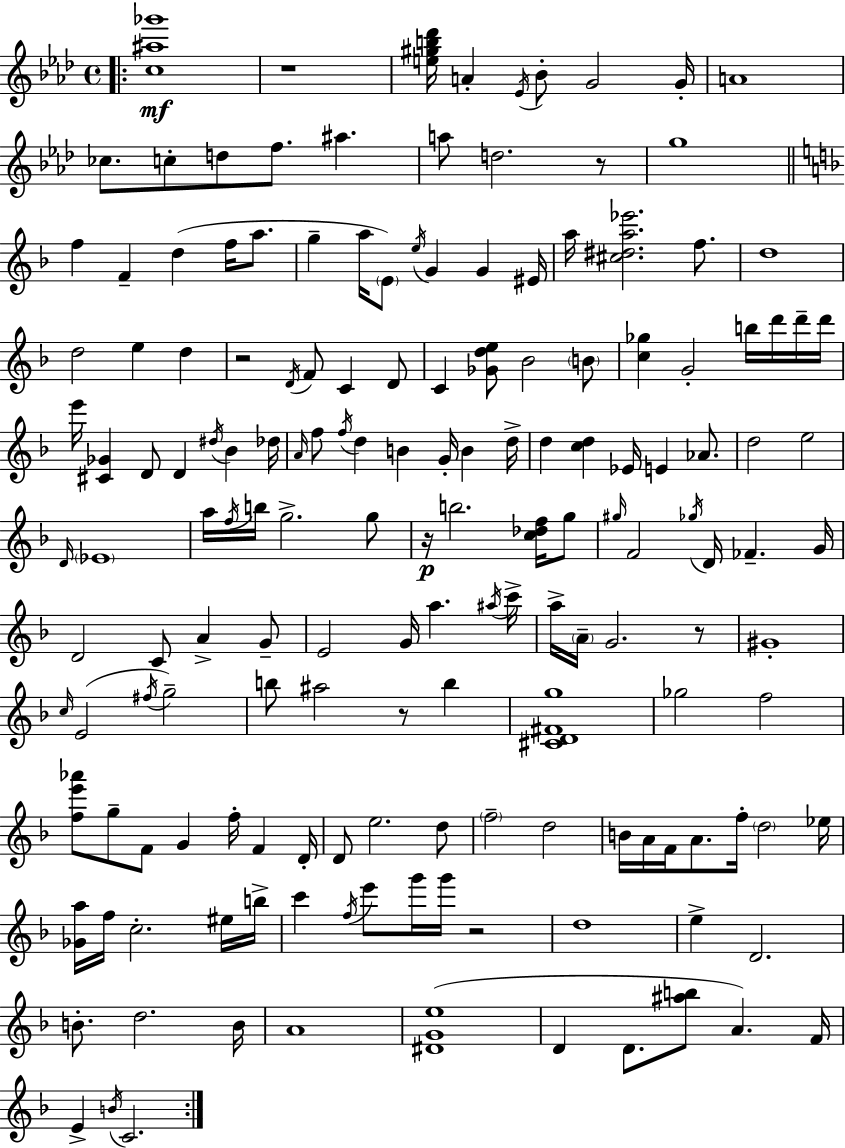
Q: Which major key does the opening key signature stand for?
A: Ab major